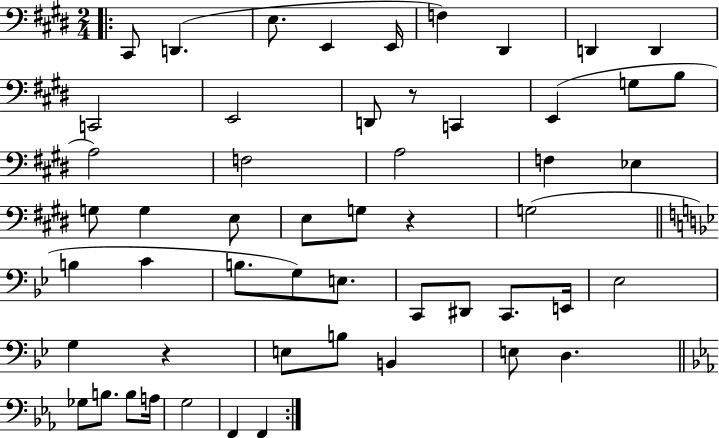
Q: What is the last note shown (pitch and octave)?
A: F2